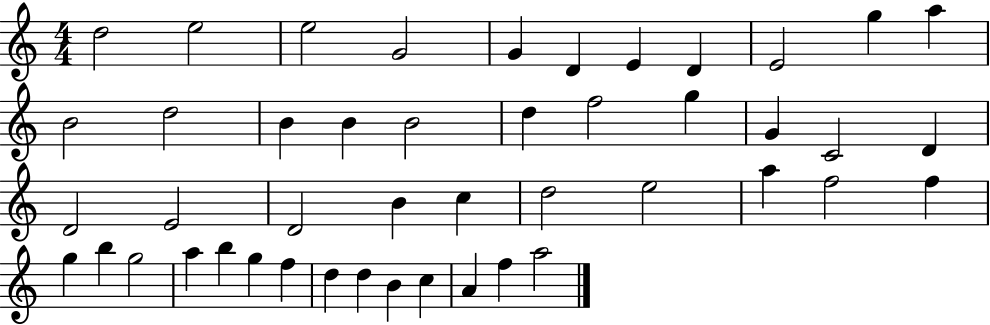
X:1
T:
M:4/4
L:1/8
K:C
d4 e4 | e4 G4 | G2 D2 E2 D2 | E4 g2 a2 |
B4 d4 | B2 B2 B4 | d2 f4 g2 | G2 C4 D2 |
D4 E4 | D4 B2 c2 | d4 e4 | a2 f4 f2 |
g2 b2 g4 | a2 b2 g2 f2 | d2 d2 B2 c2 | A2 f2 a4 |]